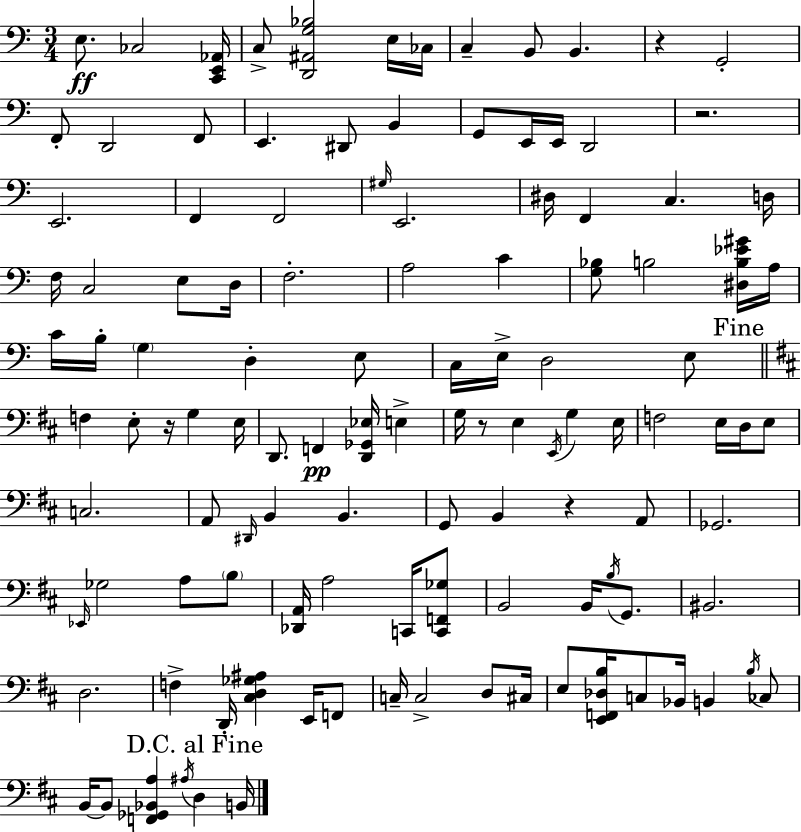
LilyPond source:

{
  \clef bass
  \numericTimeSignature
  \time 3/4
  \key a \minor
  e8.\ff ces2 <c, e, aes,>16 | c8-> <d, ais, g bes>2 e16 ces16 | c4-- b,8 b,4. | r4 g,2-. | \break f,8-. d,2 f,8 | e,4. dis,8 b,4 | g,8 e,16 e,16 d,2 | r2. | \break e,2. | f,4 f,2 | \grace { gis16 } e,2. | dis16 f,4 c4. d16 | \break f16 c2 e8 d16 | f2.-. | a2 c'4 | <g bes>8 b2 <dis b ees' gis'>16 a16 | \break c'16 b16-. \parenthesize g4 d4-. e8 | c16 e16-> d2 e8 | \once \override Score.RehearsalMark.break-visibility = #begin-of-line-invisible \once \override Score.RehearsalMark.self-alignment-X = #RIGHT \mark "Fine" \bar "||" \break \key d \major f4 e8-. r16 g4 e16 | d,8. f,4\pp <d, ges, ees>16 e4-> | g16 r8 e4 \acciaccatura { e,16 } g4 e16 | f2 e16 d16 e8 | \break c2. | a,8 \grace { dis,16 } b,4 b,4. | g,8 b,4 r4 a,8 | ges,2. | \break \grace { ees,16 } ges2 a8 \parenthesize b8 | <des, a,>16 a2 c,16 <c, f, ges>8 | b,2 b,16 \acciaccatura { b16 } g,8. | bis,2. | \break d2. | f4-> d,16-. <cis d ges ais>4 e,16 f,8 | c16-- c2-> d8 cis16 | e8 <e, f, des b>16 c8 bes,16 b,4 \acciaccatura { b16 } ces8 | \break b,16~ b,8 <f, ges, bes, a>4 \acciaccatura { ais16 } d4 b,16 | \once \override Score.RehearsalMark.break-visibility = #begin-of-line-invisible \once \override Score.RehearsalMark.self-alignment-X = #RIGHT \mark "D.C. al Fine" \bar "|."
}